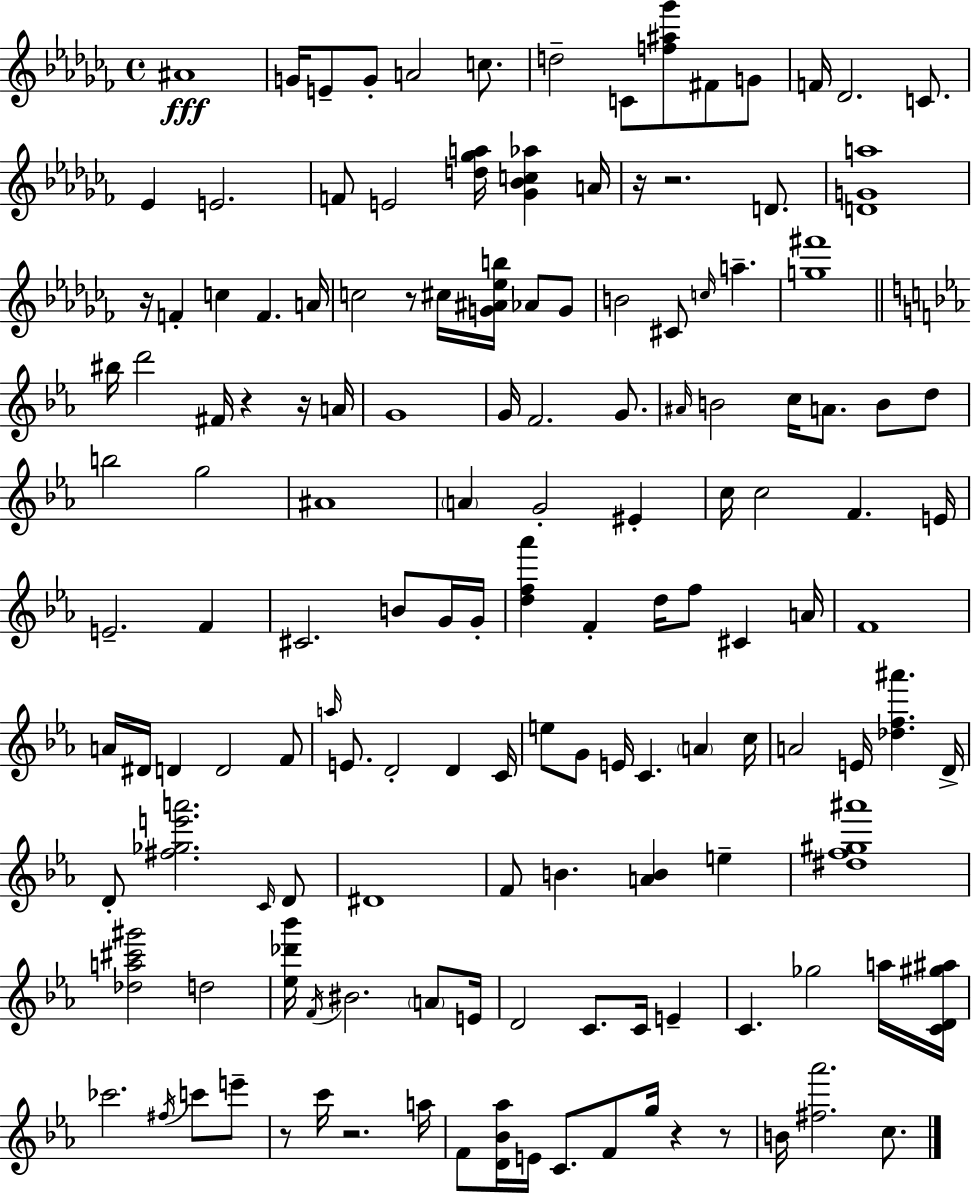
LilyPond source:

{
  \clef treble
  \time 4/4
  \defaultTimeSignature
  \key aes \minor
  ais'1\fff | g'16 e'8-- g'8-. a'2 c''8. | d''2-- c'8 <f'' ais'' ges'''>8 fis'8 g'8 | f'16 des'2. c'8. | \break ees'4 e'2. | f'8 e'2 <d'' ges'' a''>16 <ges' bes' c'' aes''>4 a'16 | r16 r2. d'8. | <d' g' a''>1 | \break r16 f'4-. c''4 f'4. a'16 | c''2 r8 cis''16 <g' ais' ees'' b''>16 aes'8 g'8 | b'2 cis'8 \grace { c''16 } a''4.-- | <g'' fis'''>1 | \break \bar "||" \break \key c \minor bis''16 d'''2 fis'16 r4 r16 a'16 | g'1 | g'16 f'2. g'8. | \grace { ais'16 } b'2 c''16 a'8. b'8 d''8 | \break b''2 g''2 | ais'1 | \parenthesize a'4 g'2-. eis'4-. | c''16 c''2 f'4. e'16 | \break e'2.-- f'4 | cis'2. b'8 g'16 g'16-. | <d'' f'' aes'''>4 f'4-. d''16 f''8 cis'4 a'16 | f'1 | \break a'16 dis'16 d'4 d'2 f'8 | \grace { a''16 } e'8. d'2-. d'4 c'16 | e''8 g'8 e'16 c'4. \parenthesize a'4 c''16 | a'2 e'16 <des'' f'' ais'''>4. d'16-> | \break d'8-. <fis'' ges'' e''' a'''>2. \grace { c'16 } d'8 | dis'1 | f'8 b'4. <a' b'>4 e''4-- | <dis'' f'' gis'' ais'''>1 | \break <des'' a'' cis''' gis'''>2 d''2 | <ees'' des''' bes'''>16 \acciaccatura { f'16 } bis'2. \parenthesize a'8 e'16 | d'2 c'8. c'16 e'4-- | c'4. ges''2 a''16 <c' d' gis'' ais''>16 | \break ces'''2. \acciaccatura { fis''16 } c'''8 e'''8-- | r8 c'''16 r2. a''16 | f'8 <d' bes' aes''>16 e'16 c'8. f'8 g''16 r4 r8 | b'16 <fis'' aes'''>2. c''8. | \break \bar "|."
}